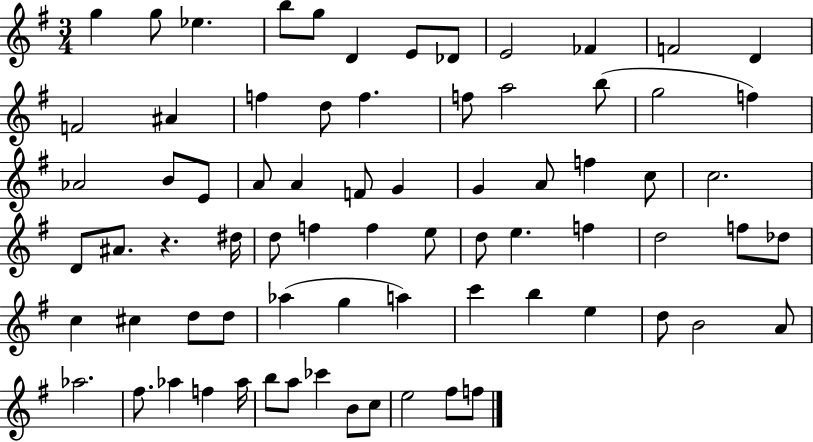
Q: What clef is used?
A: treble